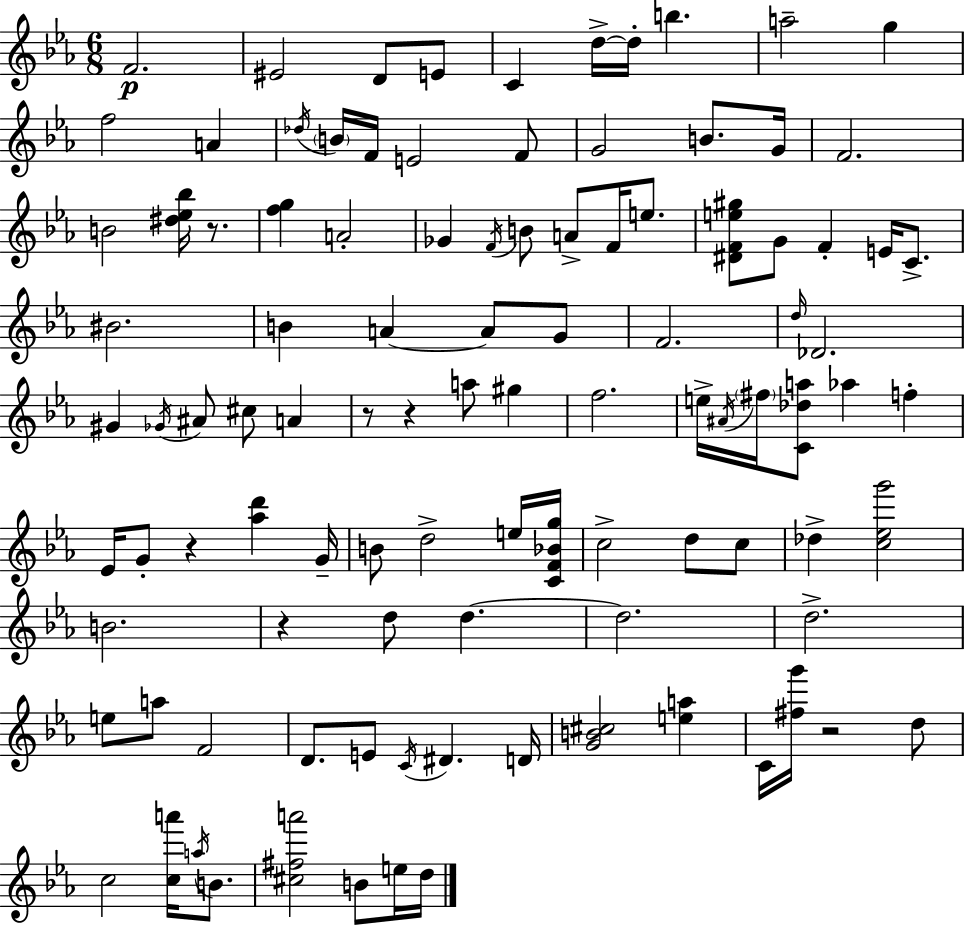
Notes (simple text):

F4/h. E#4/h D4/e E4/e C4/q D5/s D5/s B5/q. A5/h G5/q F5/h A4/q {Db5/s} B4/s F4/s E4/h F4/e G4/h B4/e. G4/s F4/h. B4/h [D#5,Eb5,Bb5]/s R/e. [F5,G5]/q A4/h Gb4/q {F4/s} B4/e A4/e F4/s E5/e. [D#4,F4,E5,G#5]/e G4/e F4/q E4/s C4/e. B#4/h. B4/q A4/q A4/e G4/e F4/h. {D5/s} Db4/h. G#4/q {Gb4/s} A#4/e C#5/e A4/q R/e R/q A5/e G#5/q F5/h. E5/s {A#4/s} F#5/s [C4,Db5,A5]/e Ab5/q F5/q Eb4/s G4/e R/q [Ab5,D6]/q G4/s B4/e D5/h E5/s [C4,F4,Bb4,G5]/s C5/h D5/e C5/e Db5/q [C5,Eb5,G6]/h B4/h. R/q D5/e D5/q. D5/h. D5/h. E5/e A5/e F4/h D4/e. E4/e {C4/s} D#4/q. D4/s [G4,B4,C#5]/h [E5,A5]/q C4/s [F#5,G6]/s R/h D5/e C5/h [C5,A6]/s {A5/s} B4/e. [C#5,F#5,A6]/h B4/e E5/s D5/s